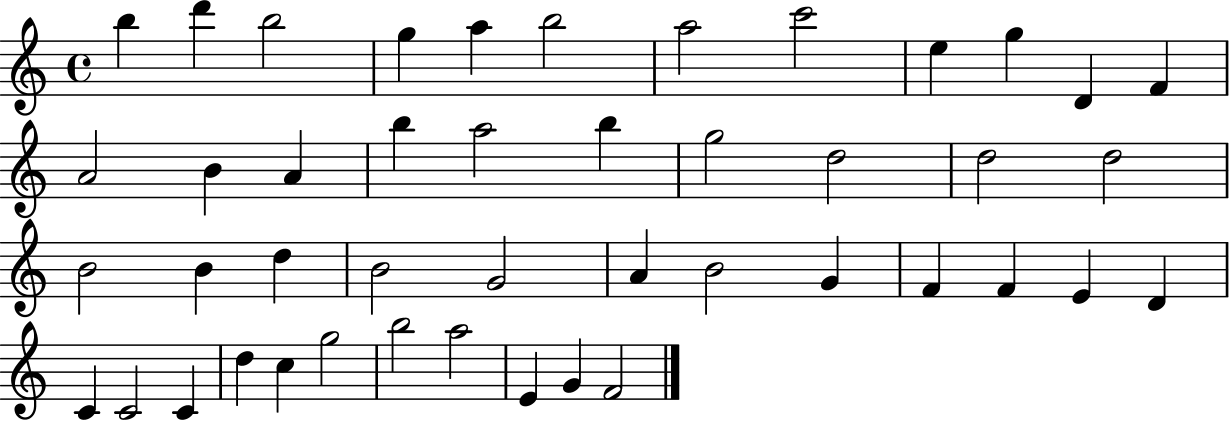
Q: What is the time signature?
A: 4/4